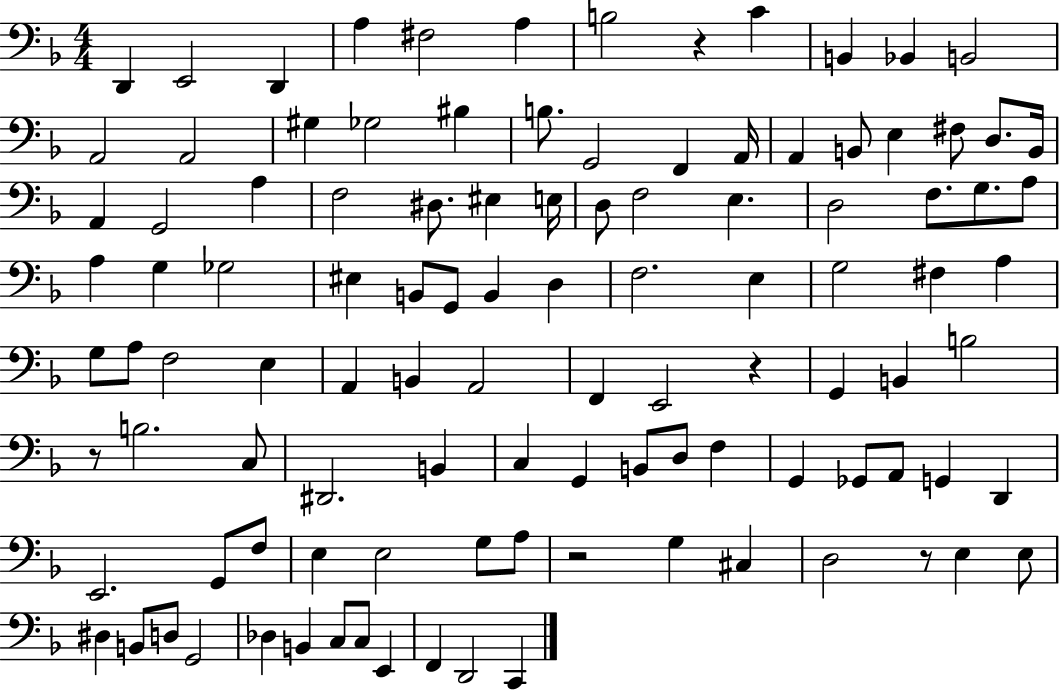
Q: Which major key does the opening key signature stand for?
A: F major